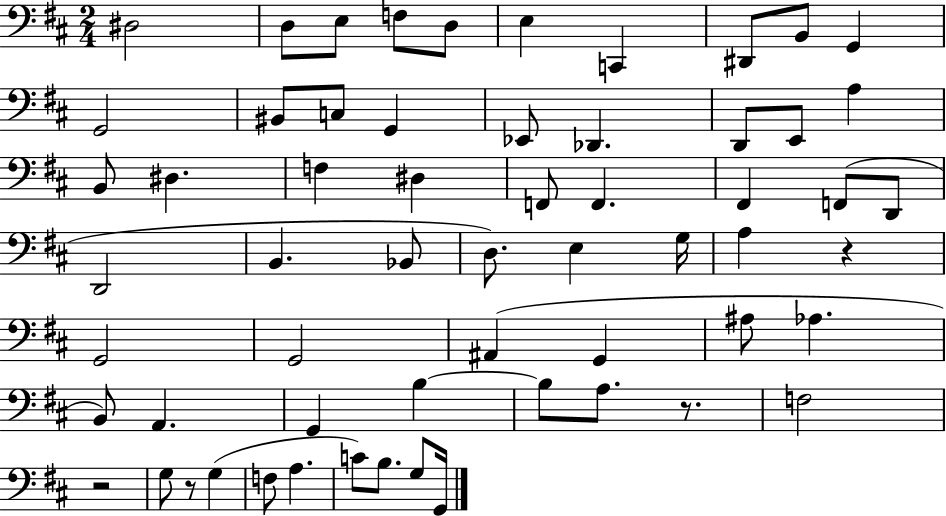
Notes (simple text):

D#3/h D3/e E3/e F3/e D3/e E3/q C2/q D#2/e B2/e G2/q G2/h B#2/e C3/e G2/q Eb2/e Db2/q. D2/e E2/e A3/q B2/e D#3/q. F3/q D#3/q F2/e F2/q. F#2/q F2/e D2/e D2/h B2/q. Bb2/e D3/e. E3/q G3/s A3/q R/q G2/h G2/h A#2/q G2/q A#3/e Ab3/q. B2/e A2/q. G2/q B3/q B3/e A3/e. R/e. F3/h R/h G3/e R/e G3/q F3/e A3/q. C4/e B3/e. G3/e G2/s